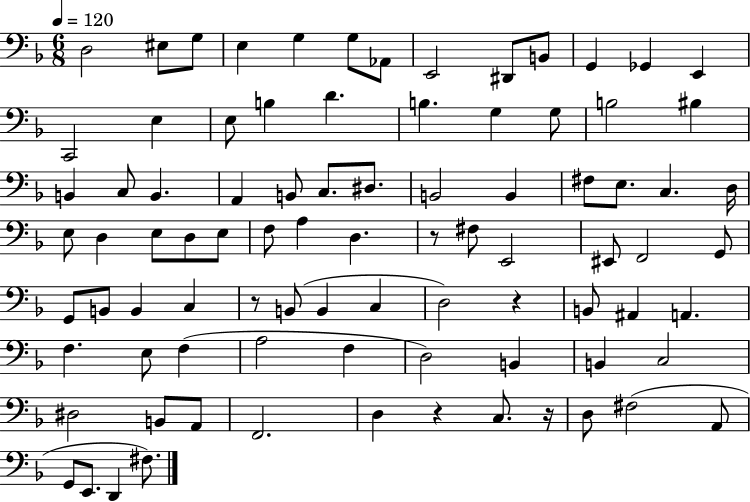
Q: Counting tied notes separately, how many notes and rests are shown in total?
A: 87